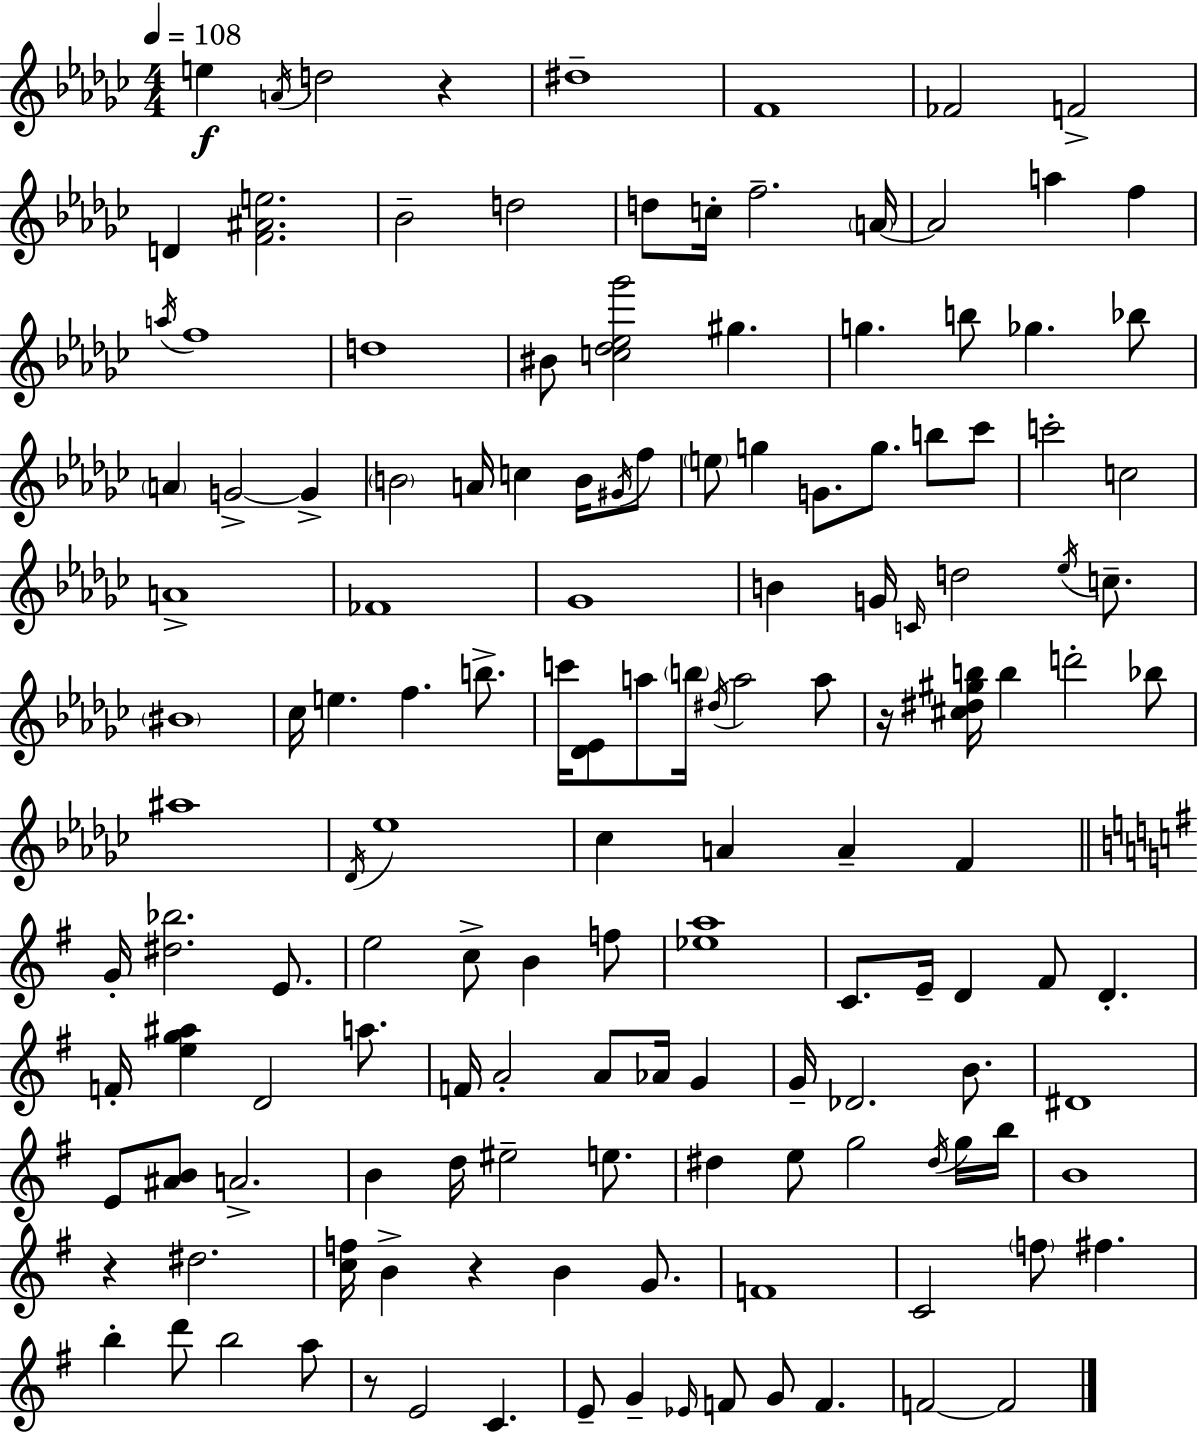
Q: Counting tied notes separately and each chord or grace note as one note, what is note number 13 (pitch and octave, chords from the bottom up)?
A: C5